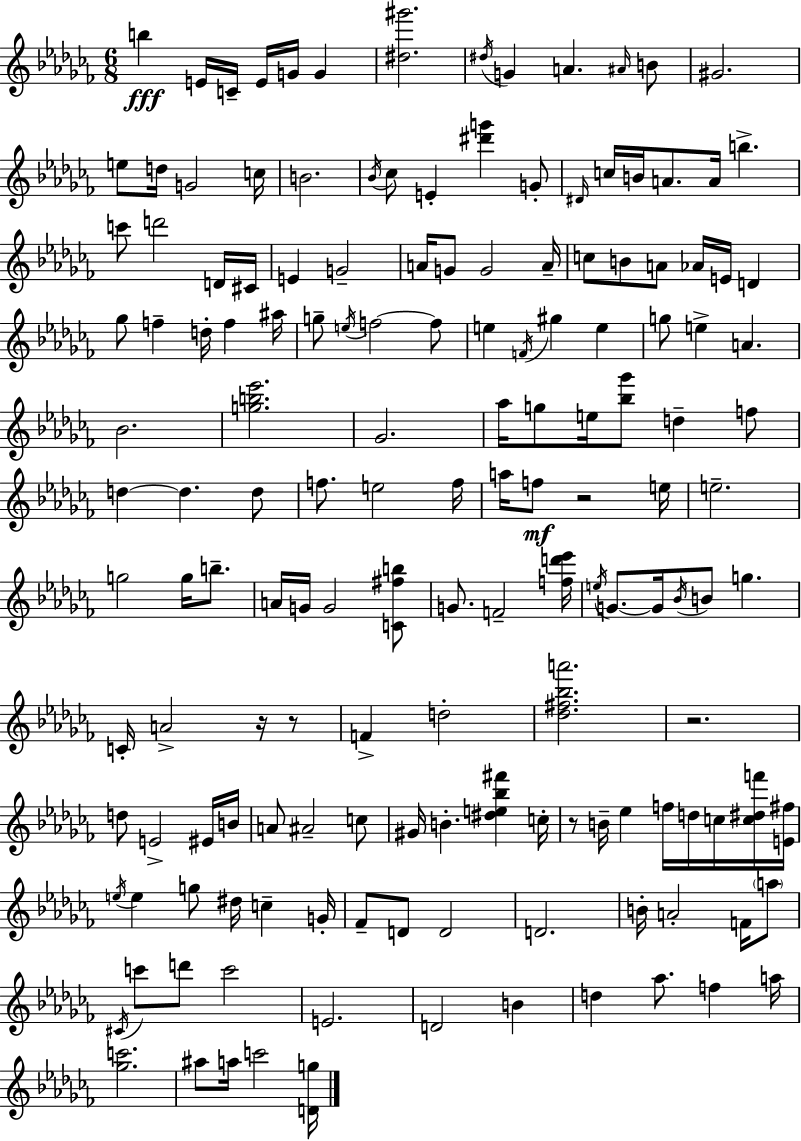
{
  \clef treble
  \numericTimeSignature
  \time 6/8
  \key aes \minor
  b''4\fff e'16 c'16-- e'16 g'16 g'4 | <dis'' gis'''>2. | \acciaccatura { dis''16 } g'4 a'4. \grace { ais'16 } b'8 | gis'2. | \break e''8 d''16 g'2 c''16 | b'2. | \acciaccatura { bes'16 } ces''8 e'4-. <dis''' g'''>4 g'8-. | \grace { dis'16 } c''16 b'16 a'8. a'16 b''4.-> | \break c'''8 d'''2 d'16 cis'16 | e'4 g'2-- | a'16 g'8 g'2 a'16-- | c''8 b'8 a'8 aes'16 e'16 d'4 | \break ges''8 f''4-- d''16-. f''4 ais''16 | g''8-- \acciaccatura { e''16 } f''2~ f''8 | e''4 \acciaccatura { f'16 } gis''4 e''4 | g''8 e''4-> a'4. | \break bes'2. | <g'' b'' ees'''>2. | ges'2. | aes''16 g''8 e''16 <bes'' ges'''>8 d''4-- f''8 | \break d''4~ d''4. d''8 | f''8. e''2 f''16 | a''16 f''8\mf r2 e''16 | e''2.-- | \break g''2 g''16 b''8.-- | a'16 g'16 g'2 <c' fis'' b''>8 | g'8. f'2-- <f'' d''' ees'''>16 | \acciaccatura { e''16 } g'8.~ g'16 \acciaccatura { bes'16 } b'8 g''4. | \break c'16-. a'2-> r16 r8 | f'4-> d''2-. | <des'' fis'' bes'' a'''>2. | r2. | \break d''8 e'2-> eis'16 b'16 | a'8 ais'2-- c''8 | gis'16 b'4.-. <dis'' e'' bes'' fis'''>4 c''16-. | r8 b'16-- ees''4 f''16 d''16 c''16 <c'' dis'' f'''>16 <e' fis''>16 | \break \acciaccatura { e''16 } e''4 g''8 dis''16 c''4-- g'16-. | fes'8-- d'8 d'2 | d'2. | b'16-. a'2-. f'16 \parenthesize a''8 | \break \acciaccatura { cis'16 } c'''8 d'''8 c'''2 | e'2. | d'2 b'4 | d''4 aes''8. f''4 a''16 | \break <ges'' c'''>2. | ais''8 a''16 c'''2 <d' g''>16 | \bar "|."
}